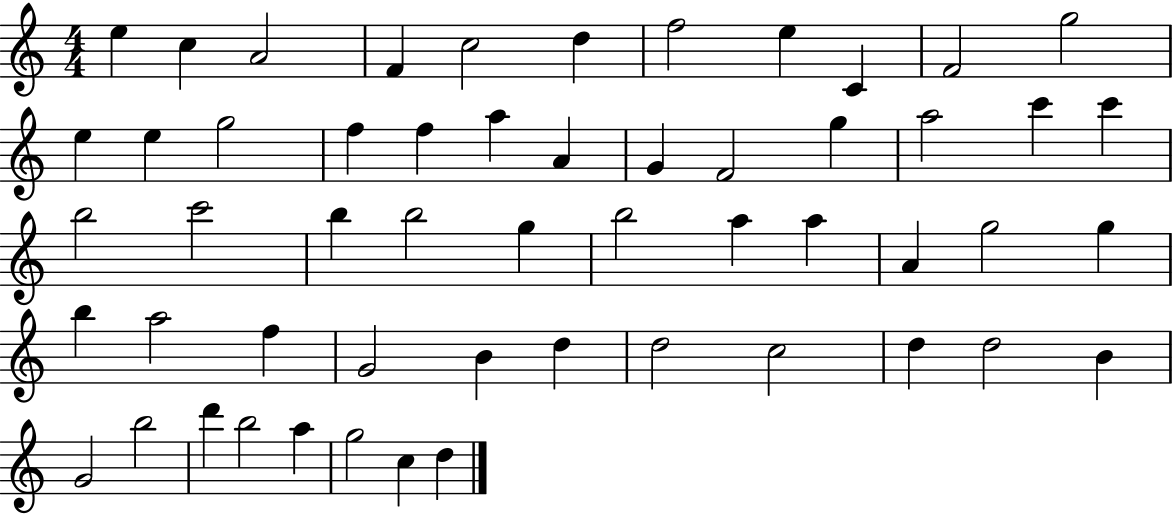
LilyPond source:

{
  \clef treble
  \numericTimeSignature
  \time 4/4
  \key c \major
  e''4 c''4 a'2 | f'4 c''2 d''4 | f''2 e''4 c'4 | f'2 g''2 | \break e''4 e''4 g''2 | f''4 f''4 a''4 a'4 | g'4 f'2 g''4 | a''2 c'''4 c'''4 | \break b''2 c'''2 | b''4 b''2 g''4 | b''2 a''4 a''4 | a'4 g''2 g''4 | \break b''4 a''2 f''4 | g'2 b'4 d''4 | d''2 c''2 | d''4 d''2 b'4 | \break g'2 b''2 | d'''4 b''2 a''4 | g''2 c''4 d''4 | \bar "|."
}